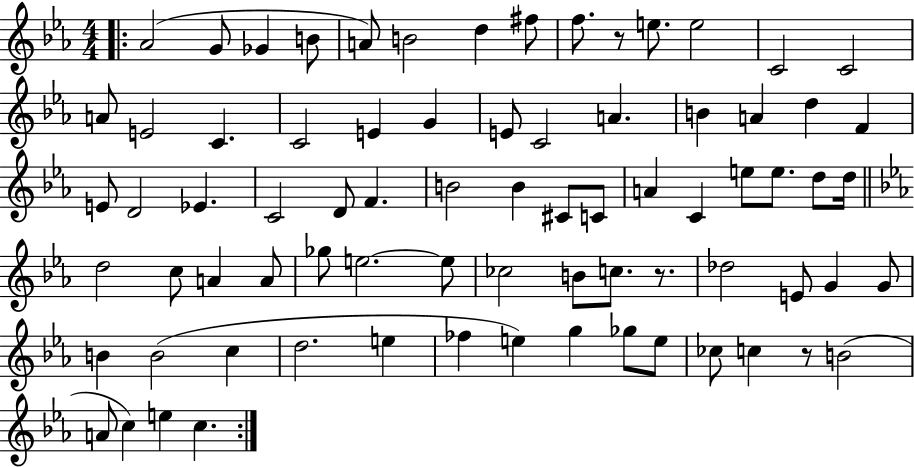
{
  \clef treble
  \numericTimeSignature
  \time 4/4
  \key ees \major
  \repeat volta 2 { \bar ".|:" aes'2( g'8 ges'4 b'8 | a'8) b'2 d''4 fis''8 | f''8. r8 e''8. e''2 | c'2 c'2 | \break a'8 e'2 c'4. | c'2 e'4 g'4 | e'8 c'2 a'4. | b'4 a'4 d''4 f'4 | \break e'8 d'2 ees'4. | c'2 d'8 f'4. | b'2 b'4 cis'8 c'8 | a'4 c'4 e''8 e''8. d''8 d''16 | \break \bar "||" \break \key c \minor d''2 c''8 a'4 a'8 | ges''8 e''2.~ e''8 | ces''2 b'8 c''8. r8. | des''2 e'8 g'4 g'8 | \break b'4 b'2( c''4 | d''2. e''4 | fes''4 e''4) g''4 ges''8 e''8 | ces''8 c''4 r8 b'2( | \break a'8 c''4) e''4 c''4. | }
}